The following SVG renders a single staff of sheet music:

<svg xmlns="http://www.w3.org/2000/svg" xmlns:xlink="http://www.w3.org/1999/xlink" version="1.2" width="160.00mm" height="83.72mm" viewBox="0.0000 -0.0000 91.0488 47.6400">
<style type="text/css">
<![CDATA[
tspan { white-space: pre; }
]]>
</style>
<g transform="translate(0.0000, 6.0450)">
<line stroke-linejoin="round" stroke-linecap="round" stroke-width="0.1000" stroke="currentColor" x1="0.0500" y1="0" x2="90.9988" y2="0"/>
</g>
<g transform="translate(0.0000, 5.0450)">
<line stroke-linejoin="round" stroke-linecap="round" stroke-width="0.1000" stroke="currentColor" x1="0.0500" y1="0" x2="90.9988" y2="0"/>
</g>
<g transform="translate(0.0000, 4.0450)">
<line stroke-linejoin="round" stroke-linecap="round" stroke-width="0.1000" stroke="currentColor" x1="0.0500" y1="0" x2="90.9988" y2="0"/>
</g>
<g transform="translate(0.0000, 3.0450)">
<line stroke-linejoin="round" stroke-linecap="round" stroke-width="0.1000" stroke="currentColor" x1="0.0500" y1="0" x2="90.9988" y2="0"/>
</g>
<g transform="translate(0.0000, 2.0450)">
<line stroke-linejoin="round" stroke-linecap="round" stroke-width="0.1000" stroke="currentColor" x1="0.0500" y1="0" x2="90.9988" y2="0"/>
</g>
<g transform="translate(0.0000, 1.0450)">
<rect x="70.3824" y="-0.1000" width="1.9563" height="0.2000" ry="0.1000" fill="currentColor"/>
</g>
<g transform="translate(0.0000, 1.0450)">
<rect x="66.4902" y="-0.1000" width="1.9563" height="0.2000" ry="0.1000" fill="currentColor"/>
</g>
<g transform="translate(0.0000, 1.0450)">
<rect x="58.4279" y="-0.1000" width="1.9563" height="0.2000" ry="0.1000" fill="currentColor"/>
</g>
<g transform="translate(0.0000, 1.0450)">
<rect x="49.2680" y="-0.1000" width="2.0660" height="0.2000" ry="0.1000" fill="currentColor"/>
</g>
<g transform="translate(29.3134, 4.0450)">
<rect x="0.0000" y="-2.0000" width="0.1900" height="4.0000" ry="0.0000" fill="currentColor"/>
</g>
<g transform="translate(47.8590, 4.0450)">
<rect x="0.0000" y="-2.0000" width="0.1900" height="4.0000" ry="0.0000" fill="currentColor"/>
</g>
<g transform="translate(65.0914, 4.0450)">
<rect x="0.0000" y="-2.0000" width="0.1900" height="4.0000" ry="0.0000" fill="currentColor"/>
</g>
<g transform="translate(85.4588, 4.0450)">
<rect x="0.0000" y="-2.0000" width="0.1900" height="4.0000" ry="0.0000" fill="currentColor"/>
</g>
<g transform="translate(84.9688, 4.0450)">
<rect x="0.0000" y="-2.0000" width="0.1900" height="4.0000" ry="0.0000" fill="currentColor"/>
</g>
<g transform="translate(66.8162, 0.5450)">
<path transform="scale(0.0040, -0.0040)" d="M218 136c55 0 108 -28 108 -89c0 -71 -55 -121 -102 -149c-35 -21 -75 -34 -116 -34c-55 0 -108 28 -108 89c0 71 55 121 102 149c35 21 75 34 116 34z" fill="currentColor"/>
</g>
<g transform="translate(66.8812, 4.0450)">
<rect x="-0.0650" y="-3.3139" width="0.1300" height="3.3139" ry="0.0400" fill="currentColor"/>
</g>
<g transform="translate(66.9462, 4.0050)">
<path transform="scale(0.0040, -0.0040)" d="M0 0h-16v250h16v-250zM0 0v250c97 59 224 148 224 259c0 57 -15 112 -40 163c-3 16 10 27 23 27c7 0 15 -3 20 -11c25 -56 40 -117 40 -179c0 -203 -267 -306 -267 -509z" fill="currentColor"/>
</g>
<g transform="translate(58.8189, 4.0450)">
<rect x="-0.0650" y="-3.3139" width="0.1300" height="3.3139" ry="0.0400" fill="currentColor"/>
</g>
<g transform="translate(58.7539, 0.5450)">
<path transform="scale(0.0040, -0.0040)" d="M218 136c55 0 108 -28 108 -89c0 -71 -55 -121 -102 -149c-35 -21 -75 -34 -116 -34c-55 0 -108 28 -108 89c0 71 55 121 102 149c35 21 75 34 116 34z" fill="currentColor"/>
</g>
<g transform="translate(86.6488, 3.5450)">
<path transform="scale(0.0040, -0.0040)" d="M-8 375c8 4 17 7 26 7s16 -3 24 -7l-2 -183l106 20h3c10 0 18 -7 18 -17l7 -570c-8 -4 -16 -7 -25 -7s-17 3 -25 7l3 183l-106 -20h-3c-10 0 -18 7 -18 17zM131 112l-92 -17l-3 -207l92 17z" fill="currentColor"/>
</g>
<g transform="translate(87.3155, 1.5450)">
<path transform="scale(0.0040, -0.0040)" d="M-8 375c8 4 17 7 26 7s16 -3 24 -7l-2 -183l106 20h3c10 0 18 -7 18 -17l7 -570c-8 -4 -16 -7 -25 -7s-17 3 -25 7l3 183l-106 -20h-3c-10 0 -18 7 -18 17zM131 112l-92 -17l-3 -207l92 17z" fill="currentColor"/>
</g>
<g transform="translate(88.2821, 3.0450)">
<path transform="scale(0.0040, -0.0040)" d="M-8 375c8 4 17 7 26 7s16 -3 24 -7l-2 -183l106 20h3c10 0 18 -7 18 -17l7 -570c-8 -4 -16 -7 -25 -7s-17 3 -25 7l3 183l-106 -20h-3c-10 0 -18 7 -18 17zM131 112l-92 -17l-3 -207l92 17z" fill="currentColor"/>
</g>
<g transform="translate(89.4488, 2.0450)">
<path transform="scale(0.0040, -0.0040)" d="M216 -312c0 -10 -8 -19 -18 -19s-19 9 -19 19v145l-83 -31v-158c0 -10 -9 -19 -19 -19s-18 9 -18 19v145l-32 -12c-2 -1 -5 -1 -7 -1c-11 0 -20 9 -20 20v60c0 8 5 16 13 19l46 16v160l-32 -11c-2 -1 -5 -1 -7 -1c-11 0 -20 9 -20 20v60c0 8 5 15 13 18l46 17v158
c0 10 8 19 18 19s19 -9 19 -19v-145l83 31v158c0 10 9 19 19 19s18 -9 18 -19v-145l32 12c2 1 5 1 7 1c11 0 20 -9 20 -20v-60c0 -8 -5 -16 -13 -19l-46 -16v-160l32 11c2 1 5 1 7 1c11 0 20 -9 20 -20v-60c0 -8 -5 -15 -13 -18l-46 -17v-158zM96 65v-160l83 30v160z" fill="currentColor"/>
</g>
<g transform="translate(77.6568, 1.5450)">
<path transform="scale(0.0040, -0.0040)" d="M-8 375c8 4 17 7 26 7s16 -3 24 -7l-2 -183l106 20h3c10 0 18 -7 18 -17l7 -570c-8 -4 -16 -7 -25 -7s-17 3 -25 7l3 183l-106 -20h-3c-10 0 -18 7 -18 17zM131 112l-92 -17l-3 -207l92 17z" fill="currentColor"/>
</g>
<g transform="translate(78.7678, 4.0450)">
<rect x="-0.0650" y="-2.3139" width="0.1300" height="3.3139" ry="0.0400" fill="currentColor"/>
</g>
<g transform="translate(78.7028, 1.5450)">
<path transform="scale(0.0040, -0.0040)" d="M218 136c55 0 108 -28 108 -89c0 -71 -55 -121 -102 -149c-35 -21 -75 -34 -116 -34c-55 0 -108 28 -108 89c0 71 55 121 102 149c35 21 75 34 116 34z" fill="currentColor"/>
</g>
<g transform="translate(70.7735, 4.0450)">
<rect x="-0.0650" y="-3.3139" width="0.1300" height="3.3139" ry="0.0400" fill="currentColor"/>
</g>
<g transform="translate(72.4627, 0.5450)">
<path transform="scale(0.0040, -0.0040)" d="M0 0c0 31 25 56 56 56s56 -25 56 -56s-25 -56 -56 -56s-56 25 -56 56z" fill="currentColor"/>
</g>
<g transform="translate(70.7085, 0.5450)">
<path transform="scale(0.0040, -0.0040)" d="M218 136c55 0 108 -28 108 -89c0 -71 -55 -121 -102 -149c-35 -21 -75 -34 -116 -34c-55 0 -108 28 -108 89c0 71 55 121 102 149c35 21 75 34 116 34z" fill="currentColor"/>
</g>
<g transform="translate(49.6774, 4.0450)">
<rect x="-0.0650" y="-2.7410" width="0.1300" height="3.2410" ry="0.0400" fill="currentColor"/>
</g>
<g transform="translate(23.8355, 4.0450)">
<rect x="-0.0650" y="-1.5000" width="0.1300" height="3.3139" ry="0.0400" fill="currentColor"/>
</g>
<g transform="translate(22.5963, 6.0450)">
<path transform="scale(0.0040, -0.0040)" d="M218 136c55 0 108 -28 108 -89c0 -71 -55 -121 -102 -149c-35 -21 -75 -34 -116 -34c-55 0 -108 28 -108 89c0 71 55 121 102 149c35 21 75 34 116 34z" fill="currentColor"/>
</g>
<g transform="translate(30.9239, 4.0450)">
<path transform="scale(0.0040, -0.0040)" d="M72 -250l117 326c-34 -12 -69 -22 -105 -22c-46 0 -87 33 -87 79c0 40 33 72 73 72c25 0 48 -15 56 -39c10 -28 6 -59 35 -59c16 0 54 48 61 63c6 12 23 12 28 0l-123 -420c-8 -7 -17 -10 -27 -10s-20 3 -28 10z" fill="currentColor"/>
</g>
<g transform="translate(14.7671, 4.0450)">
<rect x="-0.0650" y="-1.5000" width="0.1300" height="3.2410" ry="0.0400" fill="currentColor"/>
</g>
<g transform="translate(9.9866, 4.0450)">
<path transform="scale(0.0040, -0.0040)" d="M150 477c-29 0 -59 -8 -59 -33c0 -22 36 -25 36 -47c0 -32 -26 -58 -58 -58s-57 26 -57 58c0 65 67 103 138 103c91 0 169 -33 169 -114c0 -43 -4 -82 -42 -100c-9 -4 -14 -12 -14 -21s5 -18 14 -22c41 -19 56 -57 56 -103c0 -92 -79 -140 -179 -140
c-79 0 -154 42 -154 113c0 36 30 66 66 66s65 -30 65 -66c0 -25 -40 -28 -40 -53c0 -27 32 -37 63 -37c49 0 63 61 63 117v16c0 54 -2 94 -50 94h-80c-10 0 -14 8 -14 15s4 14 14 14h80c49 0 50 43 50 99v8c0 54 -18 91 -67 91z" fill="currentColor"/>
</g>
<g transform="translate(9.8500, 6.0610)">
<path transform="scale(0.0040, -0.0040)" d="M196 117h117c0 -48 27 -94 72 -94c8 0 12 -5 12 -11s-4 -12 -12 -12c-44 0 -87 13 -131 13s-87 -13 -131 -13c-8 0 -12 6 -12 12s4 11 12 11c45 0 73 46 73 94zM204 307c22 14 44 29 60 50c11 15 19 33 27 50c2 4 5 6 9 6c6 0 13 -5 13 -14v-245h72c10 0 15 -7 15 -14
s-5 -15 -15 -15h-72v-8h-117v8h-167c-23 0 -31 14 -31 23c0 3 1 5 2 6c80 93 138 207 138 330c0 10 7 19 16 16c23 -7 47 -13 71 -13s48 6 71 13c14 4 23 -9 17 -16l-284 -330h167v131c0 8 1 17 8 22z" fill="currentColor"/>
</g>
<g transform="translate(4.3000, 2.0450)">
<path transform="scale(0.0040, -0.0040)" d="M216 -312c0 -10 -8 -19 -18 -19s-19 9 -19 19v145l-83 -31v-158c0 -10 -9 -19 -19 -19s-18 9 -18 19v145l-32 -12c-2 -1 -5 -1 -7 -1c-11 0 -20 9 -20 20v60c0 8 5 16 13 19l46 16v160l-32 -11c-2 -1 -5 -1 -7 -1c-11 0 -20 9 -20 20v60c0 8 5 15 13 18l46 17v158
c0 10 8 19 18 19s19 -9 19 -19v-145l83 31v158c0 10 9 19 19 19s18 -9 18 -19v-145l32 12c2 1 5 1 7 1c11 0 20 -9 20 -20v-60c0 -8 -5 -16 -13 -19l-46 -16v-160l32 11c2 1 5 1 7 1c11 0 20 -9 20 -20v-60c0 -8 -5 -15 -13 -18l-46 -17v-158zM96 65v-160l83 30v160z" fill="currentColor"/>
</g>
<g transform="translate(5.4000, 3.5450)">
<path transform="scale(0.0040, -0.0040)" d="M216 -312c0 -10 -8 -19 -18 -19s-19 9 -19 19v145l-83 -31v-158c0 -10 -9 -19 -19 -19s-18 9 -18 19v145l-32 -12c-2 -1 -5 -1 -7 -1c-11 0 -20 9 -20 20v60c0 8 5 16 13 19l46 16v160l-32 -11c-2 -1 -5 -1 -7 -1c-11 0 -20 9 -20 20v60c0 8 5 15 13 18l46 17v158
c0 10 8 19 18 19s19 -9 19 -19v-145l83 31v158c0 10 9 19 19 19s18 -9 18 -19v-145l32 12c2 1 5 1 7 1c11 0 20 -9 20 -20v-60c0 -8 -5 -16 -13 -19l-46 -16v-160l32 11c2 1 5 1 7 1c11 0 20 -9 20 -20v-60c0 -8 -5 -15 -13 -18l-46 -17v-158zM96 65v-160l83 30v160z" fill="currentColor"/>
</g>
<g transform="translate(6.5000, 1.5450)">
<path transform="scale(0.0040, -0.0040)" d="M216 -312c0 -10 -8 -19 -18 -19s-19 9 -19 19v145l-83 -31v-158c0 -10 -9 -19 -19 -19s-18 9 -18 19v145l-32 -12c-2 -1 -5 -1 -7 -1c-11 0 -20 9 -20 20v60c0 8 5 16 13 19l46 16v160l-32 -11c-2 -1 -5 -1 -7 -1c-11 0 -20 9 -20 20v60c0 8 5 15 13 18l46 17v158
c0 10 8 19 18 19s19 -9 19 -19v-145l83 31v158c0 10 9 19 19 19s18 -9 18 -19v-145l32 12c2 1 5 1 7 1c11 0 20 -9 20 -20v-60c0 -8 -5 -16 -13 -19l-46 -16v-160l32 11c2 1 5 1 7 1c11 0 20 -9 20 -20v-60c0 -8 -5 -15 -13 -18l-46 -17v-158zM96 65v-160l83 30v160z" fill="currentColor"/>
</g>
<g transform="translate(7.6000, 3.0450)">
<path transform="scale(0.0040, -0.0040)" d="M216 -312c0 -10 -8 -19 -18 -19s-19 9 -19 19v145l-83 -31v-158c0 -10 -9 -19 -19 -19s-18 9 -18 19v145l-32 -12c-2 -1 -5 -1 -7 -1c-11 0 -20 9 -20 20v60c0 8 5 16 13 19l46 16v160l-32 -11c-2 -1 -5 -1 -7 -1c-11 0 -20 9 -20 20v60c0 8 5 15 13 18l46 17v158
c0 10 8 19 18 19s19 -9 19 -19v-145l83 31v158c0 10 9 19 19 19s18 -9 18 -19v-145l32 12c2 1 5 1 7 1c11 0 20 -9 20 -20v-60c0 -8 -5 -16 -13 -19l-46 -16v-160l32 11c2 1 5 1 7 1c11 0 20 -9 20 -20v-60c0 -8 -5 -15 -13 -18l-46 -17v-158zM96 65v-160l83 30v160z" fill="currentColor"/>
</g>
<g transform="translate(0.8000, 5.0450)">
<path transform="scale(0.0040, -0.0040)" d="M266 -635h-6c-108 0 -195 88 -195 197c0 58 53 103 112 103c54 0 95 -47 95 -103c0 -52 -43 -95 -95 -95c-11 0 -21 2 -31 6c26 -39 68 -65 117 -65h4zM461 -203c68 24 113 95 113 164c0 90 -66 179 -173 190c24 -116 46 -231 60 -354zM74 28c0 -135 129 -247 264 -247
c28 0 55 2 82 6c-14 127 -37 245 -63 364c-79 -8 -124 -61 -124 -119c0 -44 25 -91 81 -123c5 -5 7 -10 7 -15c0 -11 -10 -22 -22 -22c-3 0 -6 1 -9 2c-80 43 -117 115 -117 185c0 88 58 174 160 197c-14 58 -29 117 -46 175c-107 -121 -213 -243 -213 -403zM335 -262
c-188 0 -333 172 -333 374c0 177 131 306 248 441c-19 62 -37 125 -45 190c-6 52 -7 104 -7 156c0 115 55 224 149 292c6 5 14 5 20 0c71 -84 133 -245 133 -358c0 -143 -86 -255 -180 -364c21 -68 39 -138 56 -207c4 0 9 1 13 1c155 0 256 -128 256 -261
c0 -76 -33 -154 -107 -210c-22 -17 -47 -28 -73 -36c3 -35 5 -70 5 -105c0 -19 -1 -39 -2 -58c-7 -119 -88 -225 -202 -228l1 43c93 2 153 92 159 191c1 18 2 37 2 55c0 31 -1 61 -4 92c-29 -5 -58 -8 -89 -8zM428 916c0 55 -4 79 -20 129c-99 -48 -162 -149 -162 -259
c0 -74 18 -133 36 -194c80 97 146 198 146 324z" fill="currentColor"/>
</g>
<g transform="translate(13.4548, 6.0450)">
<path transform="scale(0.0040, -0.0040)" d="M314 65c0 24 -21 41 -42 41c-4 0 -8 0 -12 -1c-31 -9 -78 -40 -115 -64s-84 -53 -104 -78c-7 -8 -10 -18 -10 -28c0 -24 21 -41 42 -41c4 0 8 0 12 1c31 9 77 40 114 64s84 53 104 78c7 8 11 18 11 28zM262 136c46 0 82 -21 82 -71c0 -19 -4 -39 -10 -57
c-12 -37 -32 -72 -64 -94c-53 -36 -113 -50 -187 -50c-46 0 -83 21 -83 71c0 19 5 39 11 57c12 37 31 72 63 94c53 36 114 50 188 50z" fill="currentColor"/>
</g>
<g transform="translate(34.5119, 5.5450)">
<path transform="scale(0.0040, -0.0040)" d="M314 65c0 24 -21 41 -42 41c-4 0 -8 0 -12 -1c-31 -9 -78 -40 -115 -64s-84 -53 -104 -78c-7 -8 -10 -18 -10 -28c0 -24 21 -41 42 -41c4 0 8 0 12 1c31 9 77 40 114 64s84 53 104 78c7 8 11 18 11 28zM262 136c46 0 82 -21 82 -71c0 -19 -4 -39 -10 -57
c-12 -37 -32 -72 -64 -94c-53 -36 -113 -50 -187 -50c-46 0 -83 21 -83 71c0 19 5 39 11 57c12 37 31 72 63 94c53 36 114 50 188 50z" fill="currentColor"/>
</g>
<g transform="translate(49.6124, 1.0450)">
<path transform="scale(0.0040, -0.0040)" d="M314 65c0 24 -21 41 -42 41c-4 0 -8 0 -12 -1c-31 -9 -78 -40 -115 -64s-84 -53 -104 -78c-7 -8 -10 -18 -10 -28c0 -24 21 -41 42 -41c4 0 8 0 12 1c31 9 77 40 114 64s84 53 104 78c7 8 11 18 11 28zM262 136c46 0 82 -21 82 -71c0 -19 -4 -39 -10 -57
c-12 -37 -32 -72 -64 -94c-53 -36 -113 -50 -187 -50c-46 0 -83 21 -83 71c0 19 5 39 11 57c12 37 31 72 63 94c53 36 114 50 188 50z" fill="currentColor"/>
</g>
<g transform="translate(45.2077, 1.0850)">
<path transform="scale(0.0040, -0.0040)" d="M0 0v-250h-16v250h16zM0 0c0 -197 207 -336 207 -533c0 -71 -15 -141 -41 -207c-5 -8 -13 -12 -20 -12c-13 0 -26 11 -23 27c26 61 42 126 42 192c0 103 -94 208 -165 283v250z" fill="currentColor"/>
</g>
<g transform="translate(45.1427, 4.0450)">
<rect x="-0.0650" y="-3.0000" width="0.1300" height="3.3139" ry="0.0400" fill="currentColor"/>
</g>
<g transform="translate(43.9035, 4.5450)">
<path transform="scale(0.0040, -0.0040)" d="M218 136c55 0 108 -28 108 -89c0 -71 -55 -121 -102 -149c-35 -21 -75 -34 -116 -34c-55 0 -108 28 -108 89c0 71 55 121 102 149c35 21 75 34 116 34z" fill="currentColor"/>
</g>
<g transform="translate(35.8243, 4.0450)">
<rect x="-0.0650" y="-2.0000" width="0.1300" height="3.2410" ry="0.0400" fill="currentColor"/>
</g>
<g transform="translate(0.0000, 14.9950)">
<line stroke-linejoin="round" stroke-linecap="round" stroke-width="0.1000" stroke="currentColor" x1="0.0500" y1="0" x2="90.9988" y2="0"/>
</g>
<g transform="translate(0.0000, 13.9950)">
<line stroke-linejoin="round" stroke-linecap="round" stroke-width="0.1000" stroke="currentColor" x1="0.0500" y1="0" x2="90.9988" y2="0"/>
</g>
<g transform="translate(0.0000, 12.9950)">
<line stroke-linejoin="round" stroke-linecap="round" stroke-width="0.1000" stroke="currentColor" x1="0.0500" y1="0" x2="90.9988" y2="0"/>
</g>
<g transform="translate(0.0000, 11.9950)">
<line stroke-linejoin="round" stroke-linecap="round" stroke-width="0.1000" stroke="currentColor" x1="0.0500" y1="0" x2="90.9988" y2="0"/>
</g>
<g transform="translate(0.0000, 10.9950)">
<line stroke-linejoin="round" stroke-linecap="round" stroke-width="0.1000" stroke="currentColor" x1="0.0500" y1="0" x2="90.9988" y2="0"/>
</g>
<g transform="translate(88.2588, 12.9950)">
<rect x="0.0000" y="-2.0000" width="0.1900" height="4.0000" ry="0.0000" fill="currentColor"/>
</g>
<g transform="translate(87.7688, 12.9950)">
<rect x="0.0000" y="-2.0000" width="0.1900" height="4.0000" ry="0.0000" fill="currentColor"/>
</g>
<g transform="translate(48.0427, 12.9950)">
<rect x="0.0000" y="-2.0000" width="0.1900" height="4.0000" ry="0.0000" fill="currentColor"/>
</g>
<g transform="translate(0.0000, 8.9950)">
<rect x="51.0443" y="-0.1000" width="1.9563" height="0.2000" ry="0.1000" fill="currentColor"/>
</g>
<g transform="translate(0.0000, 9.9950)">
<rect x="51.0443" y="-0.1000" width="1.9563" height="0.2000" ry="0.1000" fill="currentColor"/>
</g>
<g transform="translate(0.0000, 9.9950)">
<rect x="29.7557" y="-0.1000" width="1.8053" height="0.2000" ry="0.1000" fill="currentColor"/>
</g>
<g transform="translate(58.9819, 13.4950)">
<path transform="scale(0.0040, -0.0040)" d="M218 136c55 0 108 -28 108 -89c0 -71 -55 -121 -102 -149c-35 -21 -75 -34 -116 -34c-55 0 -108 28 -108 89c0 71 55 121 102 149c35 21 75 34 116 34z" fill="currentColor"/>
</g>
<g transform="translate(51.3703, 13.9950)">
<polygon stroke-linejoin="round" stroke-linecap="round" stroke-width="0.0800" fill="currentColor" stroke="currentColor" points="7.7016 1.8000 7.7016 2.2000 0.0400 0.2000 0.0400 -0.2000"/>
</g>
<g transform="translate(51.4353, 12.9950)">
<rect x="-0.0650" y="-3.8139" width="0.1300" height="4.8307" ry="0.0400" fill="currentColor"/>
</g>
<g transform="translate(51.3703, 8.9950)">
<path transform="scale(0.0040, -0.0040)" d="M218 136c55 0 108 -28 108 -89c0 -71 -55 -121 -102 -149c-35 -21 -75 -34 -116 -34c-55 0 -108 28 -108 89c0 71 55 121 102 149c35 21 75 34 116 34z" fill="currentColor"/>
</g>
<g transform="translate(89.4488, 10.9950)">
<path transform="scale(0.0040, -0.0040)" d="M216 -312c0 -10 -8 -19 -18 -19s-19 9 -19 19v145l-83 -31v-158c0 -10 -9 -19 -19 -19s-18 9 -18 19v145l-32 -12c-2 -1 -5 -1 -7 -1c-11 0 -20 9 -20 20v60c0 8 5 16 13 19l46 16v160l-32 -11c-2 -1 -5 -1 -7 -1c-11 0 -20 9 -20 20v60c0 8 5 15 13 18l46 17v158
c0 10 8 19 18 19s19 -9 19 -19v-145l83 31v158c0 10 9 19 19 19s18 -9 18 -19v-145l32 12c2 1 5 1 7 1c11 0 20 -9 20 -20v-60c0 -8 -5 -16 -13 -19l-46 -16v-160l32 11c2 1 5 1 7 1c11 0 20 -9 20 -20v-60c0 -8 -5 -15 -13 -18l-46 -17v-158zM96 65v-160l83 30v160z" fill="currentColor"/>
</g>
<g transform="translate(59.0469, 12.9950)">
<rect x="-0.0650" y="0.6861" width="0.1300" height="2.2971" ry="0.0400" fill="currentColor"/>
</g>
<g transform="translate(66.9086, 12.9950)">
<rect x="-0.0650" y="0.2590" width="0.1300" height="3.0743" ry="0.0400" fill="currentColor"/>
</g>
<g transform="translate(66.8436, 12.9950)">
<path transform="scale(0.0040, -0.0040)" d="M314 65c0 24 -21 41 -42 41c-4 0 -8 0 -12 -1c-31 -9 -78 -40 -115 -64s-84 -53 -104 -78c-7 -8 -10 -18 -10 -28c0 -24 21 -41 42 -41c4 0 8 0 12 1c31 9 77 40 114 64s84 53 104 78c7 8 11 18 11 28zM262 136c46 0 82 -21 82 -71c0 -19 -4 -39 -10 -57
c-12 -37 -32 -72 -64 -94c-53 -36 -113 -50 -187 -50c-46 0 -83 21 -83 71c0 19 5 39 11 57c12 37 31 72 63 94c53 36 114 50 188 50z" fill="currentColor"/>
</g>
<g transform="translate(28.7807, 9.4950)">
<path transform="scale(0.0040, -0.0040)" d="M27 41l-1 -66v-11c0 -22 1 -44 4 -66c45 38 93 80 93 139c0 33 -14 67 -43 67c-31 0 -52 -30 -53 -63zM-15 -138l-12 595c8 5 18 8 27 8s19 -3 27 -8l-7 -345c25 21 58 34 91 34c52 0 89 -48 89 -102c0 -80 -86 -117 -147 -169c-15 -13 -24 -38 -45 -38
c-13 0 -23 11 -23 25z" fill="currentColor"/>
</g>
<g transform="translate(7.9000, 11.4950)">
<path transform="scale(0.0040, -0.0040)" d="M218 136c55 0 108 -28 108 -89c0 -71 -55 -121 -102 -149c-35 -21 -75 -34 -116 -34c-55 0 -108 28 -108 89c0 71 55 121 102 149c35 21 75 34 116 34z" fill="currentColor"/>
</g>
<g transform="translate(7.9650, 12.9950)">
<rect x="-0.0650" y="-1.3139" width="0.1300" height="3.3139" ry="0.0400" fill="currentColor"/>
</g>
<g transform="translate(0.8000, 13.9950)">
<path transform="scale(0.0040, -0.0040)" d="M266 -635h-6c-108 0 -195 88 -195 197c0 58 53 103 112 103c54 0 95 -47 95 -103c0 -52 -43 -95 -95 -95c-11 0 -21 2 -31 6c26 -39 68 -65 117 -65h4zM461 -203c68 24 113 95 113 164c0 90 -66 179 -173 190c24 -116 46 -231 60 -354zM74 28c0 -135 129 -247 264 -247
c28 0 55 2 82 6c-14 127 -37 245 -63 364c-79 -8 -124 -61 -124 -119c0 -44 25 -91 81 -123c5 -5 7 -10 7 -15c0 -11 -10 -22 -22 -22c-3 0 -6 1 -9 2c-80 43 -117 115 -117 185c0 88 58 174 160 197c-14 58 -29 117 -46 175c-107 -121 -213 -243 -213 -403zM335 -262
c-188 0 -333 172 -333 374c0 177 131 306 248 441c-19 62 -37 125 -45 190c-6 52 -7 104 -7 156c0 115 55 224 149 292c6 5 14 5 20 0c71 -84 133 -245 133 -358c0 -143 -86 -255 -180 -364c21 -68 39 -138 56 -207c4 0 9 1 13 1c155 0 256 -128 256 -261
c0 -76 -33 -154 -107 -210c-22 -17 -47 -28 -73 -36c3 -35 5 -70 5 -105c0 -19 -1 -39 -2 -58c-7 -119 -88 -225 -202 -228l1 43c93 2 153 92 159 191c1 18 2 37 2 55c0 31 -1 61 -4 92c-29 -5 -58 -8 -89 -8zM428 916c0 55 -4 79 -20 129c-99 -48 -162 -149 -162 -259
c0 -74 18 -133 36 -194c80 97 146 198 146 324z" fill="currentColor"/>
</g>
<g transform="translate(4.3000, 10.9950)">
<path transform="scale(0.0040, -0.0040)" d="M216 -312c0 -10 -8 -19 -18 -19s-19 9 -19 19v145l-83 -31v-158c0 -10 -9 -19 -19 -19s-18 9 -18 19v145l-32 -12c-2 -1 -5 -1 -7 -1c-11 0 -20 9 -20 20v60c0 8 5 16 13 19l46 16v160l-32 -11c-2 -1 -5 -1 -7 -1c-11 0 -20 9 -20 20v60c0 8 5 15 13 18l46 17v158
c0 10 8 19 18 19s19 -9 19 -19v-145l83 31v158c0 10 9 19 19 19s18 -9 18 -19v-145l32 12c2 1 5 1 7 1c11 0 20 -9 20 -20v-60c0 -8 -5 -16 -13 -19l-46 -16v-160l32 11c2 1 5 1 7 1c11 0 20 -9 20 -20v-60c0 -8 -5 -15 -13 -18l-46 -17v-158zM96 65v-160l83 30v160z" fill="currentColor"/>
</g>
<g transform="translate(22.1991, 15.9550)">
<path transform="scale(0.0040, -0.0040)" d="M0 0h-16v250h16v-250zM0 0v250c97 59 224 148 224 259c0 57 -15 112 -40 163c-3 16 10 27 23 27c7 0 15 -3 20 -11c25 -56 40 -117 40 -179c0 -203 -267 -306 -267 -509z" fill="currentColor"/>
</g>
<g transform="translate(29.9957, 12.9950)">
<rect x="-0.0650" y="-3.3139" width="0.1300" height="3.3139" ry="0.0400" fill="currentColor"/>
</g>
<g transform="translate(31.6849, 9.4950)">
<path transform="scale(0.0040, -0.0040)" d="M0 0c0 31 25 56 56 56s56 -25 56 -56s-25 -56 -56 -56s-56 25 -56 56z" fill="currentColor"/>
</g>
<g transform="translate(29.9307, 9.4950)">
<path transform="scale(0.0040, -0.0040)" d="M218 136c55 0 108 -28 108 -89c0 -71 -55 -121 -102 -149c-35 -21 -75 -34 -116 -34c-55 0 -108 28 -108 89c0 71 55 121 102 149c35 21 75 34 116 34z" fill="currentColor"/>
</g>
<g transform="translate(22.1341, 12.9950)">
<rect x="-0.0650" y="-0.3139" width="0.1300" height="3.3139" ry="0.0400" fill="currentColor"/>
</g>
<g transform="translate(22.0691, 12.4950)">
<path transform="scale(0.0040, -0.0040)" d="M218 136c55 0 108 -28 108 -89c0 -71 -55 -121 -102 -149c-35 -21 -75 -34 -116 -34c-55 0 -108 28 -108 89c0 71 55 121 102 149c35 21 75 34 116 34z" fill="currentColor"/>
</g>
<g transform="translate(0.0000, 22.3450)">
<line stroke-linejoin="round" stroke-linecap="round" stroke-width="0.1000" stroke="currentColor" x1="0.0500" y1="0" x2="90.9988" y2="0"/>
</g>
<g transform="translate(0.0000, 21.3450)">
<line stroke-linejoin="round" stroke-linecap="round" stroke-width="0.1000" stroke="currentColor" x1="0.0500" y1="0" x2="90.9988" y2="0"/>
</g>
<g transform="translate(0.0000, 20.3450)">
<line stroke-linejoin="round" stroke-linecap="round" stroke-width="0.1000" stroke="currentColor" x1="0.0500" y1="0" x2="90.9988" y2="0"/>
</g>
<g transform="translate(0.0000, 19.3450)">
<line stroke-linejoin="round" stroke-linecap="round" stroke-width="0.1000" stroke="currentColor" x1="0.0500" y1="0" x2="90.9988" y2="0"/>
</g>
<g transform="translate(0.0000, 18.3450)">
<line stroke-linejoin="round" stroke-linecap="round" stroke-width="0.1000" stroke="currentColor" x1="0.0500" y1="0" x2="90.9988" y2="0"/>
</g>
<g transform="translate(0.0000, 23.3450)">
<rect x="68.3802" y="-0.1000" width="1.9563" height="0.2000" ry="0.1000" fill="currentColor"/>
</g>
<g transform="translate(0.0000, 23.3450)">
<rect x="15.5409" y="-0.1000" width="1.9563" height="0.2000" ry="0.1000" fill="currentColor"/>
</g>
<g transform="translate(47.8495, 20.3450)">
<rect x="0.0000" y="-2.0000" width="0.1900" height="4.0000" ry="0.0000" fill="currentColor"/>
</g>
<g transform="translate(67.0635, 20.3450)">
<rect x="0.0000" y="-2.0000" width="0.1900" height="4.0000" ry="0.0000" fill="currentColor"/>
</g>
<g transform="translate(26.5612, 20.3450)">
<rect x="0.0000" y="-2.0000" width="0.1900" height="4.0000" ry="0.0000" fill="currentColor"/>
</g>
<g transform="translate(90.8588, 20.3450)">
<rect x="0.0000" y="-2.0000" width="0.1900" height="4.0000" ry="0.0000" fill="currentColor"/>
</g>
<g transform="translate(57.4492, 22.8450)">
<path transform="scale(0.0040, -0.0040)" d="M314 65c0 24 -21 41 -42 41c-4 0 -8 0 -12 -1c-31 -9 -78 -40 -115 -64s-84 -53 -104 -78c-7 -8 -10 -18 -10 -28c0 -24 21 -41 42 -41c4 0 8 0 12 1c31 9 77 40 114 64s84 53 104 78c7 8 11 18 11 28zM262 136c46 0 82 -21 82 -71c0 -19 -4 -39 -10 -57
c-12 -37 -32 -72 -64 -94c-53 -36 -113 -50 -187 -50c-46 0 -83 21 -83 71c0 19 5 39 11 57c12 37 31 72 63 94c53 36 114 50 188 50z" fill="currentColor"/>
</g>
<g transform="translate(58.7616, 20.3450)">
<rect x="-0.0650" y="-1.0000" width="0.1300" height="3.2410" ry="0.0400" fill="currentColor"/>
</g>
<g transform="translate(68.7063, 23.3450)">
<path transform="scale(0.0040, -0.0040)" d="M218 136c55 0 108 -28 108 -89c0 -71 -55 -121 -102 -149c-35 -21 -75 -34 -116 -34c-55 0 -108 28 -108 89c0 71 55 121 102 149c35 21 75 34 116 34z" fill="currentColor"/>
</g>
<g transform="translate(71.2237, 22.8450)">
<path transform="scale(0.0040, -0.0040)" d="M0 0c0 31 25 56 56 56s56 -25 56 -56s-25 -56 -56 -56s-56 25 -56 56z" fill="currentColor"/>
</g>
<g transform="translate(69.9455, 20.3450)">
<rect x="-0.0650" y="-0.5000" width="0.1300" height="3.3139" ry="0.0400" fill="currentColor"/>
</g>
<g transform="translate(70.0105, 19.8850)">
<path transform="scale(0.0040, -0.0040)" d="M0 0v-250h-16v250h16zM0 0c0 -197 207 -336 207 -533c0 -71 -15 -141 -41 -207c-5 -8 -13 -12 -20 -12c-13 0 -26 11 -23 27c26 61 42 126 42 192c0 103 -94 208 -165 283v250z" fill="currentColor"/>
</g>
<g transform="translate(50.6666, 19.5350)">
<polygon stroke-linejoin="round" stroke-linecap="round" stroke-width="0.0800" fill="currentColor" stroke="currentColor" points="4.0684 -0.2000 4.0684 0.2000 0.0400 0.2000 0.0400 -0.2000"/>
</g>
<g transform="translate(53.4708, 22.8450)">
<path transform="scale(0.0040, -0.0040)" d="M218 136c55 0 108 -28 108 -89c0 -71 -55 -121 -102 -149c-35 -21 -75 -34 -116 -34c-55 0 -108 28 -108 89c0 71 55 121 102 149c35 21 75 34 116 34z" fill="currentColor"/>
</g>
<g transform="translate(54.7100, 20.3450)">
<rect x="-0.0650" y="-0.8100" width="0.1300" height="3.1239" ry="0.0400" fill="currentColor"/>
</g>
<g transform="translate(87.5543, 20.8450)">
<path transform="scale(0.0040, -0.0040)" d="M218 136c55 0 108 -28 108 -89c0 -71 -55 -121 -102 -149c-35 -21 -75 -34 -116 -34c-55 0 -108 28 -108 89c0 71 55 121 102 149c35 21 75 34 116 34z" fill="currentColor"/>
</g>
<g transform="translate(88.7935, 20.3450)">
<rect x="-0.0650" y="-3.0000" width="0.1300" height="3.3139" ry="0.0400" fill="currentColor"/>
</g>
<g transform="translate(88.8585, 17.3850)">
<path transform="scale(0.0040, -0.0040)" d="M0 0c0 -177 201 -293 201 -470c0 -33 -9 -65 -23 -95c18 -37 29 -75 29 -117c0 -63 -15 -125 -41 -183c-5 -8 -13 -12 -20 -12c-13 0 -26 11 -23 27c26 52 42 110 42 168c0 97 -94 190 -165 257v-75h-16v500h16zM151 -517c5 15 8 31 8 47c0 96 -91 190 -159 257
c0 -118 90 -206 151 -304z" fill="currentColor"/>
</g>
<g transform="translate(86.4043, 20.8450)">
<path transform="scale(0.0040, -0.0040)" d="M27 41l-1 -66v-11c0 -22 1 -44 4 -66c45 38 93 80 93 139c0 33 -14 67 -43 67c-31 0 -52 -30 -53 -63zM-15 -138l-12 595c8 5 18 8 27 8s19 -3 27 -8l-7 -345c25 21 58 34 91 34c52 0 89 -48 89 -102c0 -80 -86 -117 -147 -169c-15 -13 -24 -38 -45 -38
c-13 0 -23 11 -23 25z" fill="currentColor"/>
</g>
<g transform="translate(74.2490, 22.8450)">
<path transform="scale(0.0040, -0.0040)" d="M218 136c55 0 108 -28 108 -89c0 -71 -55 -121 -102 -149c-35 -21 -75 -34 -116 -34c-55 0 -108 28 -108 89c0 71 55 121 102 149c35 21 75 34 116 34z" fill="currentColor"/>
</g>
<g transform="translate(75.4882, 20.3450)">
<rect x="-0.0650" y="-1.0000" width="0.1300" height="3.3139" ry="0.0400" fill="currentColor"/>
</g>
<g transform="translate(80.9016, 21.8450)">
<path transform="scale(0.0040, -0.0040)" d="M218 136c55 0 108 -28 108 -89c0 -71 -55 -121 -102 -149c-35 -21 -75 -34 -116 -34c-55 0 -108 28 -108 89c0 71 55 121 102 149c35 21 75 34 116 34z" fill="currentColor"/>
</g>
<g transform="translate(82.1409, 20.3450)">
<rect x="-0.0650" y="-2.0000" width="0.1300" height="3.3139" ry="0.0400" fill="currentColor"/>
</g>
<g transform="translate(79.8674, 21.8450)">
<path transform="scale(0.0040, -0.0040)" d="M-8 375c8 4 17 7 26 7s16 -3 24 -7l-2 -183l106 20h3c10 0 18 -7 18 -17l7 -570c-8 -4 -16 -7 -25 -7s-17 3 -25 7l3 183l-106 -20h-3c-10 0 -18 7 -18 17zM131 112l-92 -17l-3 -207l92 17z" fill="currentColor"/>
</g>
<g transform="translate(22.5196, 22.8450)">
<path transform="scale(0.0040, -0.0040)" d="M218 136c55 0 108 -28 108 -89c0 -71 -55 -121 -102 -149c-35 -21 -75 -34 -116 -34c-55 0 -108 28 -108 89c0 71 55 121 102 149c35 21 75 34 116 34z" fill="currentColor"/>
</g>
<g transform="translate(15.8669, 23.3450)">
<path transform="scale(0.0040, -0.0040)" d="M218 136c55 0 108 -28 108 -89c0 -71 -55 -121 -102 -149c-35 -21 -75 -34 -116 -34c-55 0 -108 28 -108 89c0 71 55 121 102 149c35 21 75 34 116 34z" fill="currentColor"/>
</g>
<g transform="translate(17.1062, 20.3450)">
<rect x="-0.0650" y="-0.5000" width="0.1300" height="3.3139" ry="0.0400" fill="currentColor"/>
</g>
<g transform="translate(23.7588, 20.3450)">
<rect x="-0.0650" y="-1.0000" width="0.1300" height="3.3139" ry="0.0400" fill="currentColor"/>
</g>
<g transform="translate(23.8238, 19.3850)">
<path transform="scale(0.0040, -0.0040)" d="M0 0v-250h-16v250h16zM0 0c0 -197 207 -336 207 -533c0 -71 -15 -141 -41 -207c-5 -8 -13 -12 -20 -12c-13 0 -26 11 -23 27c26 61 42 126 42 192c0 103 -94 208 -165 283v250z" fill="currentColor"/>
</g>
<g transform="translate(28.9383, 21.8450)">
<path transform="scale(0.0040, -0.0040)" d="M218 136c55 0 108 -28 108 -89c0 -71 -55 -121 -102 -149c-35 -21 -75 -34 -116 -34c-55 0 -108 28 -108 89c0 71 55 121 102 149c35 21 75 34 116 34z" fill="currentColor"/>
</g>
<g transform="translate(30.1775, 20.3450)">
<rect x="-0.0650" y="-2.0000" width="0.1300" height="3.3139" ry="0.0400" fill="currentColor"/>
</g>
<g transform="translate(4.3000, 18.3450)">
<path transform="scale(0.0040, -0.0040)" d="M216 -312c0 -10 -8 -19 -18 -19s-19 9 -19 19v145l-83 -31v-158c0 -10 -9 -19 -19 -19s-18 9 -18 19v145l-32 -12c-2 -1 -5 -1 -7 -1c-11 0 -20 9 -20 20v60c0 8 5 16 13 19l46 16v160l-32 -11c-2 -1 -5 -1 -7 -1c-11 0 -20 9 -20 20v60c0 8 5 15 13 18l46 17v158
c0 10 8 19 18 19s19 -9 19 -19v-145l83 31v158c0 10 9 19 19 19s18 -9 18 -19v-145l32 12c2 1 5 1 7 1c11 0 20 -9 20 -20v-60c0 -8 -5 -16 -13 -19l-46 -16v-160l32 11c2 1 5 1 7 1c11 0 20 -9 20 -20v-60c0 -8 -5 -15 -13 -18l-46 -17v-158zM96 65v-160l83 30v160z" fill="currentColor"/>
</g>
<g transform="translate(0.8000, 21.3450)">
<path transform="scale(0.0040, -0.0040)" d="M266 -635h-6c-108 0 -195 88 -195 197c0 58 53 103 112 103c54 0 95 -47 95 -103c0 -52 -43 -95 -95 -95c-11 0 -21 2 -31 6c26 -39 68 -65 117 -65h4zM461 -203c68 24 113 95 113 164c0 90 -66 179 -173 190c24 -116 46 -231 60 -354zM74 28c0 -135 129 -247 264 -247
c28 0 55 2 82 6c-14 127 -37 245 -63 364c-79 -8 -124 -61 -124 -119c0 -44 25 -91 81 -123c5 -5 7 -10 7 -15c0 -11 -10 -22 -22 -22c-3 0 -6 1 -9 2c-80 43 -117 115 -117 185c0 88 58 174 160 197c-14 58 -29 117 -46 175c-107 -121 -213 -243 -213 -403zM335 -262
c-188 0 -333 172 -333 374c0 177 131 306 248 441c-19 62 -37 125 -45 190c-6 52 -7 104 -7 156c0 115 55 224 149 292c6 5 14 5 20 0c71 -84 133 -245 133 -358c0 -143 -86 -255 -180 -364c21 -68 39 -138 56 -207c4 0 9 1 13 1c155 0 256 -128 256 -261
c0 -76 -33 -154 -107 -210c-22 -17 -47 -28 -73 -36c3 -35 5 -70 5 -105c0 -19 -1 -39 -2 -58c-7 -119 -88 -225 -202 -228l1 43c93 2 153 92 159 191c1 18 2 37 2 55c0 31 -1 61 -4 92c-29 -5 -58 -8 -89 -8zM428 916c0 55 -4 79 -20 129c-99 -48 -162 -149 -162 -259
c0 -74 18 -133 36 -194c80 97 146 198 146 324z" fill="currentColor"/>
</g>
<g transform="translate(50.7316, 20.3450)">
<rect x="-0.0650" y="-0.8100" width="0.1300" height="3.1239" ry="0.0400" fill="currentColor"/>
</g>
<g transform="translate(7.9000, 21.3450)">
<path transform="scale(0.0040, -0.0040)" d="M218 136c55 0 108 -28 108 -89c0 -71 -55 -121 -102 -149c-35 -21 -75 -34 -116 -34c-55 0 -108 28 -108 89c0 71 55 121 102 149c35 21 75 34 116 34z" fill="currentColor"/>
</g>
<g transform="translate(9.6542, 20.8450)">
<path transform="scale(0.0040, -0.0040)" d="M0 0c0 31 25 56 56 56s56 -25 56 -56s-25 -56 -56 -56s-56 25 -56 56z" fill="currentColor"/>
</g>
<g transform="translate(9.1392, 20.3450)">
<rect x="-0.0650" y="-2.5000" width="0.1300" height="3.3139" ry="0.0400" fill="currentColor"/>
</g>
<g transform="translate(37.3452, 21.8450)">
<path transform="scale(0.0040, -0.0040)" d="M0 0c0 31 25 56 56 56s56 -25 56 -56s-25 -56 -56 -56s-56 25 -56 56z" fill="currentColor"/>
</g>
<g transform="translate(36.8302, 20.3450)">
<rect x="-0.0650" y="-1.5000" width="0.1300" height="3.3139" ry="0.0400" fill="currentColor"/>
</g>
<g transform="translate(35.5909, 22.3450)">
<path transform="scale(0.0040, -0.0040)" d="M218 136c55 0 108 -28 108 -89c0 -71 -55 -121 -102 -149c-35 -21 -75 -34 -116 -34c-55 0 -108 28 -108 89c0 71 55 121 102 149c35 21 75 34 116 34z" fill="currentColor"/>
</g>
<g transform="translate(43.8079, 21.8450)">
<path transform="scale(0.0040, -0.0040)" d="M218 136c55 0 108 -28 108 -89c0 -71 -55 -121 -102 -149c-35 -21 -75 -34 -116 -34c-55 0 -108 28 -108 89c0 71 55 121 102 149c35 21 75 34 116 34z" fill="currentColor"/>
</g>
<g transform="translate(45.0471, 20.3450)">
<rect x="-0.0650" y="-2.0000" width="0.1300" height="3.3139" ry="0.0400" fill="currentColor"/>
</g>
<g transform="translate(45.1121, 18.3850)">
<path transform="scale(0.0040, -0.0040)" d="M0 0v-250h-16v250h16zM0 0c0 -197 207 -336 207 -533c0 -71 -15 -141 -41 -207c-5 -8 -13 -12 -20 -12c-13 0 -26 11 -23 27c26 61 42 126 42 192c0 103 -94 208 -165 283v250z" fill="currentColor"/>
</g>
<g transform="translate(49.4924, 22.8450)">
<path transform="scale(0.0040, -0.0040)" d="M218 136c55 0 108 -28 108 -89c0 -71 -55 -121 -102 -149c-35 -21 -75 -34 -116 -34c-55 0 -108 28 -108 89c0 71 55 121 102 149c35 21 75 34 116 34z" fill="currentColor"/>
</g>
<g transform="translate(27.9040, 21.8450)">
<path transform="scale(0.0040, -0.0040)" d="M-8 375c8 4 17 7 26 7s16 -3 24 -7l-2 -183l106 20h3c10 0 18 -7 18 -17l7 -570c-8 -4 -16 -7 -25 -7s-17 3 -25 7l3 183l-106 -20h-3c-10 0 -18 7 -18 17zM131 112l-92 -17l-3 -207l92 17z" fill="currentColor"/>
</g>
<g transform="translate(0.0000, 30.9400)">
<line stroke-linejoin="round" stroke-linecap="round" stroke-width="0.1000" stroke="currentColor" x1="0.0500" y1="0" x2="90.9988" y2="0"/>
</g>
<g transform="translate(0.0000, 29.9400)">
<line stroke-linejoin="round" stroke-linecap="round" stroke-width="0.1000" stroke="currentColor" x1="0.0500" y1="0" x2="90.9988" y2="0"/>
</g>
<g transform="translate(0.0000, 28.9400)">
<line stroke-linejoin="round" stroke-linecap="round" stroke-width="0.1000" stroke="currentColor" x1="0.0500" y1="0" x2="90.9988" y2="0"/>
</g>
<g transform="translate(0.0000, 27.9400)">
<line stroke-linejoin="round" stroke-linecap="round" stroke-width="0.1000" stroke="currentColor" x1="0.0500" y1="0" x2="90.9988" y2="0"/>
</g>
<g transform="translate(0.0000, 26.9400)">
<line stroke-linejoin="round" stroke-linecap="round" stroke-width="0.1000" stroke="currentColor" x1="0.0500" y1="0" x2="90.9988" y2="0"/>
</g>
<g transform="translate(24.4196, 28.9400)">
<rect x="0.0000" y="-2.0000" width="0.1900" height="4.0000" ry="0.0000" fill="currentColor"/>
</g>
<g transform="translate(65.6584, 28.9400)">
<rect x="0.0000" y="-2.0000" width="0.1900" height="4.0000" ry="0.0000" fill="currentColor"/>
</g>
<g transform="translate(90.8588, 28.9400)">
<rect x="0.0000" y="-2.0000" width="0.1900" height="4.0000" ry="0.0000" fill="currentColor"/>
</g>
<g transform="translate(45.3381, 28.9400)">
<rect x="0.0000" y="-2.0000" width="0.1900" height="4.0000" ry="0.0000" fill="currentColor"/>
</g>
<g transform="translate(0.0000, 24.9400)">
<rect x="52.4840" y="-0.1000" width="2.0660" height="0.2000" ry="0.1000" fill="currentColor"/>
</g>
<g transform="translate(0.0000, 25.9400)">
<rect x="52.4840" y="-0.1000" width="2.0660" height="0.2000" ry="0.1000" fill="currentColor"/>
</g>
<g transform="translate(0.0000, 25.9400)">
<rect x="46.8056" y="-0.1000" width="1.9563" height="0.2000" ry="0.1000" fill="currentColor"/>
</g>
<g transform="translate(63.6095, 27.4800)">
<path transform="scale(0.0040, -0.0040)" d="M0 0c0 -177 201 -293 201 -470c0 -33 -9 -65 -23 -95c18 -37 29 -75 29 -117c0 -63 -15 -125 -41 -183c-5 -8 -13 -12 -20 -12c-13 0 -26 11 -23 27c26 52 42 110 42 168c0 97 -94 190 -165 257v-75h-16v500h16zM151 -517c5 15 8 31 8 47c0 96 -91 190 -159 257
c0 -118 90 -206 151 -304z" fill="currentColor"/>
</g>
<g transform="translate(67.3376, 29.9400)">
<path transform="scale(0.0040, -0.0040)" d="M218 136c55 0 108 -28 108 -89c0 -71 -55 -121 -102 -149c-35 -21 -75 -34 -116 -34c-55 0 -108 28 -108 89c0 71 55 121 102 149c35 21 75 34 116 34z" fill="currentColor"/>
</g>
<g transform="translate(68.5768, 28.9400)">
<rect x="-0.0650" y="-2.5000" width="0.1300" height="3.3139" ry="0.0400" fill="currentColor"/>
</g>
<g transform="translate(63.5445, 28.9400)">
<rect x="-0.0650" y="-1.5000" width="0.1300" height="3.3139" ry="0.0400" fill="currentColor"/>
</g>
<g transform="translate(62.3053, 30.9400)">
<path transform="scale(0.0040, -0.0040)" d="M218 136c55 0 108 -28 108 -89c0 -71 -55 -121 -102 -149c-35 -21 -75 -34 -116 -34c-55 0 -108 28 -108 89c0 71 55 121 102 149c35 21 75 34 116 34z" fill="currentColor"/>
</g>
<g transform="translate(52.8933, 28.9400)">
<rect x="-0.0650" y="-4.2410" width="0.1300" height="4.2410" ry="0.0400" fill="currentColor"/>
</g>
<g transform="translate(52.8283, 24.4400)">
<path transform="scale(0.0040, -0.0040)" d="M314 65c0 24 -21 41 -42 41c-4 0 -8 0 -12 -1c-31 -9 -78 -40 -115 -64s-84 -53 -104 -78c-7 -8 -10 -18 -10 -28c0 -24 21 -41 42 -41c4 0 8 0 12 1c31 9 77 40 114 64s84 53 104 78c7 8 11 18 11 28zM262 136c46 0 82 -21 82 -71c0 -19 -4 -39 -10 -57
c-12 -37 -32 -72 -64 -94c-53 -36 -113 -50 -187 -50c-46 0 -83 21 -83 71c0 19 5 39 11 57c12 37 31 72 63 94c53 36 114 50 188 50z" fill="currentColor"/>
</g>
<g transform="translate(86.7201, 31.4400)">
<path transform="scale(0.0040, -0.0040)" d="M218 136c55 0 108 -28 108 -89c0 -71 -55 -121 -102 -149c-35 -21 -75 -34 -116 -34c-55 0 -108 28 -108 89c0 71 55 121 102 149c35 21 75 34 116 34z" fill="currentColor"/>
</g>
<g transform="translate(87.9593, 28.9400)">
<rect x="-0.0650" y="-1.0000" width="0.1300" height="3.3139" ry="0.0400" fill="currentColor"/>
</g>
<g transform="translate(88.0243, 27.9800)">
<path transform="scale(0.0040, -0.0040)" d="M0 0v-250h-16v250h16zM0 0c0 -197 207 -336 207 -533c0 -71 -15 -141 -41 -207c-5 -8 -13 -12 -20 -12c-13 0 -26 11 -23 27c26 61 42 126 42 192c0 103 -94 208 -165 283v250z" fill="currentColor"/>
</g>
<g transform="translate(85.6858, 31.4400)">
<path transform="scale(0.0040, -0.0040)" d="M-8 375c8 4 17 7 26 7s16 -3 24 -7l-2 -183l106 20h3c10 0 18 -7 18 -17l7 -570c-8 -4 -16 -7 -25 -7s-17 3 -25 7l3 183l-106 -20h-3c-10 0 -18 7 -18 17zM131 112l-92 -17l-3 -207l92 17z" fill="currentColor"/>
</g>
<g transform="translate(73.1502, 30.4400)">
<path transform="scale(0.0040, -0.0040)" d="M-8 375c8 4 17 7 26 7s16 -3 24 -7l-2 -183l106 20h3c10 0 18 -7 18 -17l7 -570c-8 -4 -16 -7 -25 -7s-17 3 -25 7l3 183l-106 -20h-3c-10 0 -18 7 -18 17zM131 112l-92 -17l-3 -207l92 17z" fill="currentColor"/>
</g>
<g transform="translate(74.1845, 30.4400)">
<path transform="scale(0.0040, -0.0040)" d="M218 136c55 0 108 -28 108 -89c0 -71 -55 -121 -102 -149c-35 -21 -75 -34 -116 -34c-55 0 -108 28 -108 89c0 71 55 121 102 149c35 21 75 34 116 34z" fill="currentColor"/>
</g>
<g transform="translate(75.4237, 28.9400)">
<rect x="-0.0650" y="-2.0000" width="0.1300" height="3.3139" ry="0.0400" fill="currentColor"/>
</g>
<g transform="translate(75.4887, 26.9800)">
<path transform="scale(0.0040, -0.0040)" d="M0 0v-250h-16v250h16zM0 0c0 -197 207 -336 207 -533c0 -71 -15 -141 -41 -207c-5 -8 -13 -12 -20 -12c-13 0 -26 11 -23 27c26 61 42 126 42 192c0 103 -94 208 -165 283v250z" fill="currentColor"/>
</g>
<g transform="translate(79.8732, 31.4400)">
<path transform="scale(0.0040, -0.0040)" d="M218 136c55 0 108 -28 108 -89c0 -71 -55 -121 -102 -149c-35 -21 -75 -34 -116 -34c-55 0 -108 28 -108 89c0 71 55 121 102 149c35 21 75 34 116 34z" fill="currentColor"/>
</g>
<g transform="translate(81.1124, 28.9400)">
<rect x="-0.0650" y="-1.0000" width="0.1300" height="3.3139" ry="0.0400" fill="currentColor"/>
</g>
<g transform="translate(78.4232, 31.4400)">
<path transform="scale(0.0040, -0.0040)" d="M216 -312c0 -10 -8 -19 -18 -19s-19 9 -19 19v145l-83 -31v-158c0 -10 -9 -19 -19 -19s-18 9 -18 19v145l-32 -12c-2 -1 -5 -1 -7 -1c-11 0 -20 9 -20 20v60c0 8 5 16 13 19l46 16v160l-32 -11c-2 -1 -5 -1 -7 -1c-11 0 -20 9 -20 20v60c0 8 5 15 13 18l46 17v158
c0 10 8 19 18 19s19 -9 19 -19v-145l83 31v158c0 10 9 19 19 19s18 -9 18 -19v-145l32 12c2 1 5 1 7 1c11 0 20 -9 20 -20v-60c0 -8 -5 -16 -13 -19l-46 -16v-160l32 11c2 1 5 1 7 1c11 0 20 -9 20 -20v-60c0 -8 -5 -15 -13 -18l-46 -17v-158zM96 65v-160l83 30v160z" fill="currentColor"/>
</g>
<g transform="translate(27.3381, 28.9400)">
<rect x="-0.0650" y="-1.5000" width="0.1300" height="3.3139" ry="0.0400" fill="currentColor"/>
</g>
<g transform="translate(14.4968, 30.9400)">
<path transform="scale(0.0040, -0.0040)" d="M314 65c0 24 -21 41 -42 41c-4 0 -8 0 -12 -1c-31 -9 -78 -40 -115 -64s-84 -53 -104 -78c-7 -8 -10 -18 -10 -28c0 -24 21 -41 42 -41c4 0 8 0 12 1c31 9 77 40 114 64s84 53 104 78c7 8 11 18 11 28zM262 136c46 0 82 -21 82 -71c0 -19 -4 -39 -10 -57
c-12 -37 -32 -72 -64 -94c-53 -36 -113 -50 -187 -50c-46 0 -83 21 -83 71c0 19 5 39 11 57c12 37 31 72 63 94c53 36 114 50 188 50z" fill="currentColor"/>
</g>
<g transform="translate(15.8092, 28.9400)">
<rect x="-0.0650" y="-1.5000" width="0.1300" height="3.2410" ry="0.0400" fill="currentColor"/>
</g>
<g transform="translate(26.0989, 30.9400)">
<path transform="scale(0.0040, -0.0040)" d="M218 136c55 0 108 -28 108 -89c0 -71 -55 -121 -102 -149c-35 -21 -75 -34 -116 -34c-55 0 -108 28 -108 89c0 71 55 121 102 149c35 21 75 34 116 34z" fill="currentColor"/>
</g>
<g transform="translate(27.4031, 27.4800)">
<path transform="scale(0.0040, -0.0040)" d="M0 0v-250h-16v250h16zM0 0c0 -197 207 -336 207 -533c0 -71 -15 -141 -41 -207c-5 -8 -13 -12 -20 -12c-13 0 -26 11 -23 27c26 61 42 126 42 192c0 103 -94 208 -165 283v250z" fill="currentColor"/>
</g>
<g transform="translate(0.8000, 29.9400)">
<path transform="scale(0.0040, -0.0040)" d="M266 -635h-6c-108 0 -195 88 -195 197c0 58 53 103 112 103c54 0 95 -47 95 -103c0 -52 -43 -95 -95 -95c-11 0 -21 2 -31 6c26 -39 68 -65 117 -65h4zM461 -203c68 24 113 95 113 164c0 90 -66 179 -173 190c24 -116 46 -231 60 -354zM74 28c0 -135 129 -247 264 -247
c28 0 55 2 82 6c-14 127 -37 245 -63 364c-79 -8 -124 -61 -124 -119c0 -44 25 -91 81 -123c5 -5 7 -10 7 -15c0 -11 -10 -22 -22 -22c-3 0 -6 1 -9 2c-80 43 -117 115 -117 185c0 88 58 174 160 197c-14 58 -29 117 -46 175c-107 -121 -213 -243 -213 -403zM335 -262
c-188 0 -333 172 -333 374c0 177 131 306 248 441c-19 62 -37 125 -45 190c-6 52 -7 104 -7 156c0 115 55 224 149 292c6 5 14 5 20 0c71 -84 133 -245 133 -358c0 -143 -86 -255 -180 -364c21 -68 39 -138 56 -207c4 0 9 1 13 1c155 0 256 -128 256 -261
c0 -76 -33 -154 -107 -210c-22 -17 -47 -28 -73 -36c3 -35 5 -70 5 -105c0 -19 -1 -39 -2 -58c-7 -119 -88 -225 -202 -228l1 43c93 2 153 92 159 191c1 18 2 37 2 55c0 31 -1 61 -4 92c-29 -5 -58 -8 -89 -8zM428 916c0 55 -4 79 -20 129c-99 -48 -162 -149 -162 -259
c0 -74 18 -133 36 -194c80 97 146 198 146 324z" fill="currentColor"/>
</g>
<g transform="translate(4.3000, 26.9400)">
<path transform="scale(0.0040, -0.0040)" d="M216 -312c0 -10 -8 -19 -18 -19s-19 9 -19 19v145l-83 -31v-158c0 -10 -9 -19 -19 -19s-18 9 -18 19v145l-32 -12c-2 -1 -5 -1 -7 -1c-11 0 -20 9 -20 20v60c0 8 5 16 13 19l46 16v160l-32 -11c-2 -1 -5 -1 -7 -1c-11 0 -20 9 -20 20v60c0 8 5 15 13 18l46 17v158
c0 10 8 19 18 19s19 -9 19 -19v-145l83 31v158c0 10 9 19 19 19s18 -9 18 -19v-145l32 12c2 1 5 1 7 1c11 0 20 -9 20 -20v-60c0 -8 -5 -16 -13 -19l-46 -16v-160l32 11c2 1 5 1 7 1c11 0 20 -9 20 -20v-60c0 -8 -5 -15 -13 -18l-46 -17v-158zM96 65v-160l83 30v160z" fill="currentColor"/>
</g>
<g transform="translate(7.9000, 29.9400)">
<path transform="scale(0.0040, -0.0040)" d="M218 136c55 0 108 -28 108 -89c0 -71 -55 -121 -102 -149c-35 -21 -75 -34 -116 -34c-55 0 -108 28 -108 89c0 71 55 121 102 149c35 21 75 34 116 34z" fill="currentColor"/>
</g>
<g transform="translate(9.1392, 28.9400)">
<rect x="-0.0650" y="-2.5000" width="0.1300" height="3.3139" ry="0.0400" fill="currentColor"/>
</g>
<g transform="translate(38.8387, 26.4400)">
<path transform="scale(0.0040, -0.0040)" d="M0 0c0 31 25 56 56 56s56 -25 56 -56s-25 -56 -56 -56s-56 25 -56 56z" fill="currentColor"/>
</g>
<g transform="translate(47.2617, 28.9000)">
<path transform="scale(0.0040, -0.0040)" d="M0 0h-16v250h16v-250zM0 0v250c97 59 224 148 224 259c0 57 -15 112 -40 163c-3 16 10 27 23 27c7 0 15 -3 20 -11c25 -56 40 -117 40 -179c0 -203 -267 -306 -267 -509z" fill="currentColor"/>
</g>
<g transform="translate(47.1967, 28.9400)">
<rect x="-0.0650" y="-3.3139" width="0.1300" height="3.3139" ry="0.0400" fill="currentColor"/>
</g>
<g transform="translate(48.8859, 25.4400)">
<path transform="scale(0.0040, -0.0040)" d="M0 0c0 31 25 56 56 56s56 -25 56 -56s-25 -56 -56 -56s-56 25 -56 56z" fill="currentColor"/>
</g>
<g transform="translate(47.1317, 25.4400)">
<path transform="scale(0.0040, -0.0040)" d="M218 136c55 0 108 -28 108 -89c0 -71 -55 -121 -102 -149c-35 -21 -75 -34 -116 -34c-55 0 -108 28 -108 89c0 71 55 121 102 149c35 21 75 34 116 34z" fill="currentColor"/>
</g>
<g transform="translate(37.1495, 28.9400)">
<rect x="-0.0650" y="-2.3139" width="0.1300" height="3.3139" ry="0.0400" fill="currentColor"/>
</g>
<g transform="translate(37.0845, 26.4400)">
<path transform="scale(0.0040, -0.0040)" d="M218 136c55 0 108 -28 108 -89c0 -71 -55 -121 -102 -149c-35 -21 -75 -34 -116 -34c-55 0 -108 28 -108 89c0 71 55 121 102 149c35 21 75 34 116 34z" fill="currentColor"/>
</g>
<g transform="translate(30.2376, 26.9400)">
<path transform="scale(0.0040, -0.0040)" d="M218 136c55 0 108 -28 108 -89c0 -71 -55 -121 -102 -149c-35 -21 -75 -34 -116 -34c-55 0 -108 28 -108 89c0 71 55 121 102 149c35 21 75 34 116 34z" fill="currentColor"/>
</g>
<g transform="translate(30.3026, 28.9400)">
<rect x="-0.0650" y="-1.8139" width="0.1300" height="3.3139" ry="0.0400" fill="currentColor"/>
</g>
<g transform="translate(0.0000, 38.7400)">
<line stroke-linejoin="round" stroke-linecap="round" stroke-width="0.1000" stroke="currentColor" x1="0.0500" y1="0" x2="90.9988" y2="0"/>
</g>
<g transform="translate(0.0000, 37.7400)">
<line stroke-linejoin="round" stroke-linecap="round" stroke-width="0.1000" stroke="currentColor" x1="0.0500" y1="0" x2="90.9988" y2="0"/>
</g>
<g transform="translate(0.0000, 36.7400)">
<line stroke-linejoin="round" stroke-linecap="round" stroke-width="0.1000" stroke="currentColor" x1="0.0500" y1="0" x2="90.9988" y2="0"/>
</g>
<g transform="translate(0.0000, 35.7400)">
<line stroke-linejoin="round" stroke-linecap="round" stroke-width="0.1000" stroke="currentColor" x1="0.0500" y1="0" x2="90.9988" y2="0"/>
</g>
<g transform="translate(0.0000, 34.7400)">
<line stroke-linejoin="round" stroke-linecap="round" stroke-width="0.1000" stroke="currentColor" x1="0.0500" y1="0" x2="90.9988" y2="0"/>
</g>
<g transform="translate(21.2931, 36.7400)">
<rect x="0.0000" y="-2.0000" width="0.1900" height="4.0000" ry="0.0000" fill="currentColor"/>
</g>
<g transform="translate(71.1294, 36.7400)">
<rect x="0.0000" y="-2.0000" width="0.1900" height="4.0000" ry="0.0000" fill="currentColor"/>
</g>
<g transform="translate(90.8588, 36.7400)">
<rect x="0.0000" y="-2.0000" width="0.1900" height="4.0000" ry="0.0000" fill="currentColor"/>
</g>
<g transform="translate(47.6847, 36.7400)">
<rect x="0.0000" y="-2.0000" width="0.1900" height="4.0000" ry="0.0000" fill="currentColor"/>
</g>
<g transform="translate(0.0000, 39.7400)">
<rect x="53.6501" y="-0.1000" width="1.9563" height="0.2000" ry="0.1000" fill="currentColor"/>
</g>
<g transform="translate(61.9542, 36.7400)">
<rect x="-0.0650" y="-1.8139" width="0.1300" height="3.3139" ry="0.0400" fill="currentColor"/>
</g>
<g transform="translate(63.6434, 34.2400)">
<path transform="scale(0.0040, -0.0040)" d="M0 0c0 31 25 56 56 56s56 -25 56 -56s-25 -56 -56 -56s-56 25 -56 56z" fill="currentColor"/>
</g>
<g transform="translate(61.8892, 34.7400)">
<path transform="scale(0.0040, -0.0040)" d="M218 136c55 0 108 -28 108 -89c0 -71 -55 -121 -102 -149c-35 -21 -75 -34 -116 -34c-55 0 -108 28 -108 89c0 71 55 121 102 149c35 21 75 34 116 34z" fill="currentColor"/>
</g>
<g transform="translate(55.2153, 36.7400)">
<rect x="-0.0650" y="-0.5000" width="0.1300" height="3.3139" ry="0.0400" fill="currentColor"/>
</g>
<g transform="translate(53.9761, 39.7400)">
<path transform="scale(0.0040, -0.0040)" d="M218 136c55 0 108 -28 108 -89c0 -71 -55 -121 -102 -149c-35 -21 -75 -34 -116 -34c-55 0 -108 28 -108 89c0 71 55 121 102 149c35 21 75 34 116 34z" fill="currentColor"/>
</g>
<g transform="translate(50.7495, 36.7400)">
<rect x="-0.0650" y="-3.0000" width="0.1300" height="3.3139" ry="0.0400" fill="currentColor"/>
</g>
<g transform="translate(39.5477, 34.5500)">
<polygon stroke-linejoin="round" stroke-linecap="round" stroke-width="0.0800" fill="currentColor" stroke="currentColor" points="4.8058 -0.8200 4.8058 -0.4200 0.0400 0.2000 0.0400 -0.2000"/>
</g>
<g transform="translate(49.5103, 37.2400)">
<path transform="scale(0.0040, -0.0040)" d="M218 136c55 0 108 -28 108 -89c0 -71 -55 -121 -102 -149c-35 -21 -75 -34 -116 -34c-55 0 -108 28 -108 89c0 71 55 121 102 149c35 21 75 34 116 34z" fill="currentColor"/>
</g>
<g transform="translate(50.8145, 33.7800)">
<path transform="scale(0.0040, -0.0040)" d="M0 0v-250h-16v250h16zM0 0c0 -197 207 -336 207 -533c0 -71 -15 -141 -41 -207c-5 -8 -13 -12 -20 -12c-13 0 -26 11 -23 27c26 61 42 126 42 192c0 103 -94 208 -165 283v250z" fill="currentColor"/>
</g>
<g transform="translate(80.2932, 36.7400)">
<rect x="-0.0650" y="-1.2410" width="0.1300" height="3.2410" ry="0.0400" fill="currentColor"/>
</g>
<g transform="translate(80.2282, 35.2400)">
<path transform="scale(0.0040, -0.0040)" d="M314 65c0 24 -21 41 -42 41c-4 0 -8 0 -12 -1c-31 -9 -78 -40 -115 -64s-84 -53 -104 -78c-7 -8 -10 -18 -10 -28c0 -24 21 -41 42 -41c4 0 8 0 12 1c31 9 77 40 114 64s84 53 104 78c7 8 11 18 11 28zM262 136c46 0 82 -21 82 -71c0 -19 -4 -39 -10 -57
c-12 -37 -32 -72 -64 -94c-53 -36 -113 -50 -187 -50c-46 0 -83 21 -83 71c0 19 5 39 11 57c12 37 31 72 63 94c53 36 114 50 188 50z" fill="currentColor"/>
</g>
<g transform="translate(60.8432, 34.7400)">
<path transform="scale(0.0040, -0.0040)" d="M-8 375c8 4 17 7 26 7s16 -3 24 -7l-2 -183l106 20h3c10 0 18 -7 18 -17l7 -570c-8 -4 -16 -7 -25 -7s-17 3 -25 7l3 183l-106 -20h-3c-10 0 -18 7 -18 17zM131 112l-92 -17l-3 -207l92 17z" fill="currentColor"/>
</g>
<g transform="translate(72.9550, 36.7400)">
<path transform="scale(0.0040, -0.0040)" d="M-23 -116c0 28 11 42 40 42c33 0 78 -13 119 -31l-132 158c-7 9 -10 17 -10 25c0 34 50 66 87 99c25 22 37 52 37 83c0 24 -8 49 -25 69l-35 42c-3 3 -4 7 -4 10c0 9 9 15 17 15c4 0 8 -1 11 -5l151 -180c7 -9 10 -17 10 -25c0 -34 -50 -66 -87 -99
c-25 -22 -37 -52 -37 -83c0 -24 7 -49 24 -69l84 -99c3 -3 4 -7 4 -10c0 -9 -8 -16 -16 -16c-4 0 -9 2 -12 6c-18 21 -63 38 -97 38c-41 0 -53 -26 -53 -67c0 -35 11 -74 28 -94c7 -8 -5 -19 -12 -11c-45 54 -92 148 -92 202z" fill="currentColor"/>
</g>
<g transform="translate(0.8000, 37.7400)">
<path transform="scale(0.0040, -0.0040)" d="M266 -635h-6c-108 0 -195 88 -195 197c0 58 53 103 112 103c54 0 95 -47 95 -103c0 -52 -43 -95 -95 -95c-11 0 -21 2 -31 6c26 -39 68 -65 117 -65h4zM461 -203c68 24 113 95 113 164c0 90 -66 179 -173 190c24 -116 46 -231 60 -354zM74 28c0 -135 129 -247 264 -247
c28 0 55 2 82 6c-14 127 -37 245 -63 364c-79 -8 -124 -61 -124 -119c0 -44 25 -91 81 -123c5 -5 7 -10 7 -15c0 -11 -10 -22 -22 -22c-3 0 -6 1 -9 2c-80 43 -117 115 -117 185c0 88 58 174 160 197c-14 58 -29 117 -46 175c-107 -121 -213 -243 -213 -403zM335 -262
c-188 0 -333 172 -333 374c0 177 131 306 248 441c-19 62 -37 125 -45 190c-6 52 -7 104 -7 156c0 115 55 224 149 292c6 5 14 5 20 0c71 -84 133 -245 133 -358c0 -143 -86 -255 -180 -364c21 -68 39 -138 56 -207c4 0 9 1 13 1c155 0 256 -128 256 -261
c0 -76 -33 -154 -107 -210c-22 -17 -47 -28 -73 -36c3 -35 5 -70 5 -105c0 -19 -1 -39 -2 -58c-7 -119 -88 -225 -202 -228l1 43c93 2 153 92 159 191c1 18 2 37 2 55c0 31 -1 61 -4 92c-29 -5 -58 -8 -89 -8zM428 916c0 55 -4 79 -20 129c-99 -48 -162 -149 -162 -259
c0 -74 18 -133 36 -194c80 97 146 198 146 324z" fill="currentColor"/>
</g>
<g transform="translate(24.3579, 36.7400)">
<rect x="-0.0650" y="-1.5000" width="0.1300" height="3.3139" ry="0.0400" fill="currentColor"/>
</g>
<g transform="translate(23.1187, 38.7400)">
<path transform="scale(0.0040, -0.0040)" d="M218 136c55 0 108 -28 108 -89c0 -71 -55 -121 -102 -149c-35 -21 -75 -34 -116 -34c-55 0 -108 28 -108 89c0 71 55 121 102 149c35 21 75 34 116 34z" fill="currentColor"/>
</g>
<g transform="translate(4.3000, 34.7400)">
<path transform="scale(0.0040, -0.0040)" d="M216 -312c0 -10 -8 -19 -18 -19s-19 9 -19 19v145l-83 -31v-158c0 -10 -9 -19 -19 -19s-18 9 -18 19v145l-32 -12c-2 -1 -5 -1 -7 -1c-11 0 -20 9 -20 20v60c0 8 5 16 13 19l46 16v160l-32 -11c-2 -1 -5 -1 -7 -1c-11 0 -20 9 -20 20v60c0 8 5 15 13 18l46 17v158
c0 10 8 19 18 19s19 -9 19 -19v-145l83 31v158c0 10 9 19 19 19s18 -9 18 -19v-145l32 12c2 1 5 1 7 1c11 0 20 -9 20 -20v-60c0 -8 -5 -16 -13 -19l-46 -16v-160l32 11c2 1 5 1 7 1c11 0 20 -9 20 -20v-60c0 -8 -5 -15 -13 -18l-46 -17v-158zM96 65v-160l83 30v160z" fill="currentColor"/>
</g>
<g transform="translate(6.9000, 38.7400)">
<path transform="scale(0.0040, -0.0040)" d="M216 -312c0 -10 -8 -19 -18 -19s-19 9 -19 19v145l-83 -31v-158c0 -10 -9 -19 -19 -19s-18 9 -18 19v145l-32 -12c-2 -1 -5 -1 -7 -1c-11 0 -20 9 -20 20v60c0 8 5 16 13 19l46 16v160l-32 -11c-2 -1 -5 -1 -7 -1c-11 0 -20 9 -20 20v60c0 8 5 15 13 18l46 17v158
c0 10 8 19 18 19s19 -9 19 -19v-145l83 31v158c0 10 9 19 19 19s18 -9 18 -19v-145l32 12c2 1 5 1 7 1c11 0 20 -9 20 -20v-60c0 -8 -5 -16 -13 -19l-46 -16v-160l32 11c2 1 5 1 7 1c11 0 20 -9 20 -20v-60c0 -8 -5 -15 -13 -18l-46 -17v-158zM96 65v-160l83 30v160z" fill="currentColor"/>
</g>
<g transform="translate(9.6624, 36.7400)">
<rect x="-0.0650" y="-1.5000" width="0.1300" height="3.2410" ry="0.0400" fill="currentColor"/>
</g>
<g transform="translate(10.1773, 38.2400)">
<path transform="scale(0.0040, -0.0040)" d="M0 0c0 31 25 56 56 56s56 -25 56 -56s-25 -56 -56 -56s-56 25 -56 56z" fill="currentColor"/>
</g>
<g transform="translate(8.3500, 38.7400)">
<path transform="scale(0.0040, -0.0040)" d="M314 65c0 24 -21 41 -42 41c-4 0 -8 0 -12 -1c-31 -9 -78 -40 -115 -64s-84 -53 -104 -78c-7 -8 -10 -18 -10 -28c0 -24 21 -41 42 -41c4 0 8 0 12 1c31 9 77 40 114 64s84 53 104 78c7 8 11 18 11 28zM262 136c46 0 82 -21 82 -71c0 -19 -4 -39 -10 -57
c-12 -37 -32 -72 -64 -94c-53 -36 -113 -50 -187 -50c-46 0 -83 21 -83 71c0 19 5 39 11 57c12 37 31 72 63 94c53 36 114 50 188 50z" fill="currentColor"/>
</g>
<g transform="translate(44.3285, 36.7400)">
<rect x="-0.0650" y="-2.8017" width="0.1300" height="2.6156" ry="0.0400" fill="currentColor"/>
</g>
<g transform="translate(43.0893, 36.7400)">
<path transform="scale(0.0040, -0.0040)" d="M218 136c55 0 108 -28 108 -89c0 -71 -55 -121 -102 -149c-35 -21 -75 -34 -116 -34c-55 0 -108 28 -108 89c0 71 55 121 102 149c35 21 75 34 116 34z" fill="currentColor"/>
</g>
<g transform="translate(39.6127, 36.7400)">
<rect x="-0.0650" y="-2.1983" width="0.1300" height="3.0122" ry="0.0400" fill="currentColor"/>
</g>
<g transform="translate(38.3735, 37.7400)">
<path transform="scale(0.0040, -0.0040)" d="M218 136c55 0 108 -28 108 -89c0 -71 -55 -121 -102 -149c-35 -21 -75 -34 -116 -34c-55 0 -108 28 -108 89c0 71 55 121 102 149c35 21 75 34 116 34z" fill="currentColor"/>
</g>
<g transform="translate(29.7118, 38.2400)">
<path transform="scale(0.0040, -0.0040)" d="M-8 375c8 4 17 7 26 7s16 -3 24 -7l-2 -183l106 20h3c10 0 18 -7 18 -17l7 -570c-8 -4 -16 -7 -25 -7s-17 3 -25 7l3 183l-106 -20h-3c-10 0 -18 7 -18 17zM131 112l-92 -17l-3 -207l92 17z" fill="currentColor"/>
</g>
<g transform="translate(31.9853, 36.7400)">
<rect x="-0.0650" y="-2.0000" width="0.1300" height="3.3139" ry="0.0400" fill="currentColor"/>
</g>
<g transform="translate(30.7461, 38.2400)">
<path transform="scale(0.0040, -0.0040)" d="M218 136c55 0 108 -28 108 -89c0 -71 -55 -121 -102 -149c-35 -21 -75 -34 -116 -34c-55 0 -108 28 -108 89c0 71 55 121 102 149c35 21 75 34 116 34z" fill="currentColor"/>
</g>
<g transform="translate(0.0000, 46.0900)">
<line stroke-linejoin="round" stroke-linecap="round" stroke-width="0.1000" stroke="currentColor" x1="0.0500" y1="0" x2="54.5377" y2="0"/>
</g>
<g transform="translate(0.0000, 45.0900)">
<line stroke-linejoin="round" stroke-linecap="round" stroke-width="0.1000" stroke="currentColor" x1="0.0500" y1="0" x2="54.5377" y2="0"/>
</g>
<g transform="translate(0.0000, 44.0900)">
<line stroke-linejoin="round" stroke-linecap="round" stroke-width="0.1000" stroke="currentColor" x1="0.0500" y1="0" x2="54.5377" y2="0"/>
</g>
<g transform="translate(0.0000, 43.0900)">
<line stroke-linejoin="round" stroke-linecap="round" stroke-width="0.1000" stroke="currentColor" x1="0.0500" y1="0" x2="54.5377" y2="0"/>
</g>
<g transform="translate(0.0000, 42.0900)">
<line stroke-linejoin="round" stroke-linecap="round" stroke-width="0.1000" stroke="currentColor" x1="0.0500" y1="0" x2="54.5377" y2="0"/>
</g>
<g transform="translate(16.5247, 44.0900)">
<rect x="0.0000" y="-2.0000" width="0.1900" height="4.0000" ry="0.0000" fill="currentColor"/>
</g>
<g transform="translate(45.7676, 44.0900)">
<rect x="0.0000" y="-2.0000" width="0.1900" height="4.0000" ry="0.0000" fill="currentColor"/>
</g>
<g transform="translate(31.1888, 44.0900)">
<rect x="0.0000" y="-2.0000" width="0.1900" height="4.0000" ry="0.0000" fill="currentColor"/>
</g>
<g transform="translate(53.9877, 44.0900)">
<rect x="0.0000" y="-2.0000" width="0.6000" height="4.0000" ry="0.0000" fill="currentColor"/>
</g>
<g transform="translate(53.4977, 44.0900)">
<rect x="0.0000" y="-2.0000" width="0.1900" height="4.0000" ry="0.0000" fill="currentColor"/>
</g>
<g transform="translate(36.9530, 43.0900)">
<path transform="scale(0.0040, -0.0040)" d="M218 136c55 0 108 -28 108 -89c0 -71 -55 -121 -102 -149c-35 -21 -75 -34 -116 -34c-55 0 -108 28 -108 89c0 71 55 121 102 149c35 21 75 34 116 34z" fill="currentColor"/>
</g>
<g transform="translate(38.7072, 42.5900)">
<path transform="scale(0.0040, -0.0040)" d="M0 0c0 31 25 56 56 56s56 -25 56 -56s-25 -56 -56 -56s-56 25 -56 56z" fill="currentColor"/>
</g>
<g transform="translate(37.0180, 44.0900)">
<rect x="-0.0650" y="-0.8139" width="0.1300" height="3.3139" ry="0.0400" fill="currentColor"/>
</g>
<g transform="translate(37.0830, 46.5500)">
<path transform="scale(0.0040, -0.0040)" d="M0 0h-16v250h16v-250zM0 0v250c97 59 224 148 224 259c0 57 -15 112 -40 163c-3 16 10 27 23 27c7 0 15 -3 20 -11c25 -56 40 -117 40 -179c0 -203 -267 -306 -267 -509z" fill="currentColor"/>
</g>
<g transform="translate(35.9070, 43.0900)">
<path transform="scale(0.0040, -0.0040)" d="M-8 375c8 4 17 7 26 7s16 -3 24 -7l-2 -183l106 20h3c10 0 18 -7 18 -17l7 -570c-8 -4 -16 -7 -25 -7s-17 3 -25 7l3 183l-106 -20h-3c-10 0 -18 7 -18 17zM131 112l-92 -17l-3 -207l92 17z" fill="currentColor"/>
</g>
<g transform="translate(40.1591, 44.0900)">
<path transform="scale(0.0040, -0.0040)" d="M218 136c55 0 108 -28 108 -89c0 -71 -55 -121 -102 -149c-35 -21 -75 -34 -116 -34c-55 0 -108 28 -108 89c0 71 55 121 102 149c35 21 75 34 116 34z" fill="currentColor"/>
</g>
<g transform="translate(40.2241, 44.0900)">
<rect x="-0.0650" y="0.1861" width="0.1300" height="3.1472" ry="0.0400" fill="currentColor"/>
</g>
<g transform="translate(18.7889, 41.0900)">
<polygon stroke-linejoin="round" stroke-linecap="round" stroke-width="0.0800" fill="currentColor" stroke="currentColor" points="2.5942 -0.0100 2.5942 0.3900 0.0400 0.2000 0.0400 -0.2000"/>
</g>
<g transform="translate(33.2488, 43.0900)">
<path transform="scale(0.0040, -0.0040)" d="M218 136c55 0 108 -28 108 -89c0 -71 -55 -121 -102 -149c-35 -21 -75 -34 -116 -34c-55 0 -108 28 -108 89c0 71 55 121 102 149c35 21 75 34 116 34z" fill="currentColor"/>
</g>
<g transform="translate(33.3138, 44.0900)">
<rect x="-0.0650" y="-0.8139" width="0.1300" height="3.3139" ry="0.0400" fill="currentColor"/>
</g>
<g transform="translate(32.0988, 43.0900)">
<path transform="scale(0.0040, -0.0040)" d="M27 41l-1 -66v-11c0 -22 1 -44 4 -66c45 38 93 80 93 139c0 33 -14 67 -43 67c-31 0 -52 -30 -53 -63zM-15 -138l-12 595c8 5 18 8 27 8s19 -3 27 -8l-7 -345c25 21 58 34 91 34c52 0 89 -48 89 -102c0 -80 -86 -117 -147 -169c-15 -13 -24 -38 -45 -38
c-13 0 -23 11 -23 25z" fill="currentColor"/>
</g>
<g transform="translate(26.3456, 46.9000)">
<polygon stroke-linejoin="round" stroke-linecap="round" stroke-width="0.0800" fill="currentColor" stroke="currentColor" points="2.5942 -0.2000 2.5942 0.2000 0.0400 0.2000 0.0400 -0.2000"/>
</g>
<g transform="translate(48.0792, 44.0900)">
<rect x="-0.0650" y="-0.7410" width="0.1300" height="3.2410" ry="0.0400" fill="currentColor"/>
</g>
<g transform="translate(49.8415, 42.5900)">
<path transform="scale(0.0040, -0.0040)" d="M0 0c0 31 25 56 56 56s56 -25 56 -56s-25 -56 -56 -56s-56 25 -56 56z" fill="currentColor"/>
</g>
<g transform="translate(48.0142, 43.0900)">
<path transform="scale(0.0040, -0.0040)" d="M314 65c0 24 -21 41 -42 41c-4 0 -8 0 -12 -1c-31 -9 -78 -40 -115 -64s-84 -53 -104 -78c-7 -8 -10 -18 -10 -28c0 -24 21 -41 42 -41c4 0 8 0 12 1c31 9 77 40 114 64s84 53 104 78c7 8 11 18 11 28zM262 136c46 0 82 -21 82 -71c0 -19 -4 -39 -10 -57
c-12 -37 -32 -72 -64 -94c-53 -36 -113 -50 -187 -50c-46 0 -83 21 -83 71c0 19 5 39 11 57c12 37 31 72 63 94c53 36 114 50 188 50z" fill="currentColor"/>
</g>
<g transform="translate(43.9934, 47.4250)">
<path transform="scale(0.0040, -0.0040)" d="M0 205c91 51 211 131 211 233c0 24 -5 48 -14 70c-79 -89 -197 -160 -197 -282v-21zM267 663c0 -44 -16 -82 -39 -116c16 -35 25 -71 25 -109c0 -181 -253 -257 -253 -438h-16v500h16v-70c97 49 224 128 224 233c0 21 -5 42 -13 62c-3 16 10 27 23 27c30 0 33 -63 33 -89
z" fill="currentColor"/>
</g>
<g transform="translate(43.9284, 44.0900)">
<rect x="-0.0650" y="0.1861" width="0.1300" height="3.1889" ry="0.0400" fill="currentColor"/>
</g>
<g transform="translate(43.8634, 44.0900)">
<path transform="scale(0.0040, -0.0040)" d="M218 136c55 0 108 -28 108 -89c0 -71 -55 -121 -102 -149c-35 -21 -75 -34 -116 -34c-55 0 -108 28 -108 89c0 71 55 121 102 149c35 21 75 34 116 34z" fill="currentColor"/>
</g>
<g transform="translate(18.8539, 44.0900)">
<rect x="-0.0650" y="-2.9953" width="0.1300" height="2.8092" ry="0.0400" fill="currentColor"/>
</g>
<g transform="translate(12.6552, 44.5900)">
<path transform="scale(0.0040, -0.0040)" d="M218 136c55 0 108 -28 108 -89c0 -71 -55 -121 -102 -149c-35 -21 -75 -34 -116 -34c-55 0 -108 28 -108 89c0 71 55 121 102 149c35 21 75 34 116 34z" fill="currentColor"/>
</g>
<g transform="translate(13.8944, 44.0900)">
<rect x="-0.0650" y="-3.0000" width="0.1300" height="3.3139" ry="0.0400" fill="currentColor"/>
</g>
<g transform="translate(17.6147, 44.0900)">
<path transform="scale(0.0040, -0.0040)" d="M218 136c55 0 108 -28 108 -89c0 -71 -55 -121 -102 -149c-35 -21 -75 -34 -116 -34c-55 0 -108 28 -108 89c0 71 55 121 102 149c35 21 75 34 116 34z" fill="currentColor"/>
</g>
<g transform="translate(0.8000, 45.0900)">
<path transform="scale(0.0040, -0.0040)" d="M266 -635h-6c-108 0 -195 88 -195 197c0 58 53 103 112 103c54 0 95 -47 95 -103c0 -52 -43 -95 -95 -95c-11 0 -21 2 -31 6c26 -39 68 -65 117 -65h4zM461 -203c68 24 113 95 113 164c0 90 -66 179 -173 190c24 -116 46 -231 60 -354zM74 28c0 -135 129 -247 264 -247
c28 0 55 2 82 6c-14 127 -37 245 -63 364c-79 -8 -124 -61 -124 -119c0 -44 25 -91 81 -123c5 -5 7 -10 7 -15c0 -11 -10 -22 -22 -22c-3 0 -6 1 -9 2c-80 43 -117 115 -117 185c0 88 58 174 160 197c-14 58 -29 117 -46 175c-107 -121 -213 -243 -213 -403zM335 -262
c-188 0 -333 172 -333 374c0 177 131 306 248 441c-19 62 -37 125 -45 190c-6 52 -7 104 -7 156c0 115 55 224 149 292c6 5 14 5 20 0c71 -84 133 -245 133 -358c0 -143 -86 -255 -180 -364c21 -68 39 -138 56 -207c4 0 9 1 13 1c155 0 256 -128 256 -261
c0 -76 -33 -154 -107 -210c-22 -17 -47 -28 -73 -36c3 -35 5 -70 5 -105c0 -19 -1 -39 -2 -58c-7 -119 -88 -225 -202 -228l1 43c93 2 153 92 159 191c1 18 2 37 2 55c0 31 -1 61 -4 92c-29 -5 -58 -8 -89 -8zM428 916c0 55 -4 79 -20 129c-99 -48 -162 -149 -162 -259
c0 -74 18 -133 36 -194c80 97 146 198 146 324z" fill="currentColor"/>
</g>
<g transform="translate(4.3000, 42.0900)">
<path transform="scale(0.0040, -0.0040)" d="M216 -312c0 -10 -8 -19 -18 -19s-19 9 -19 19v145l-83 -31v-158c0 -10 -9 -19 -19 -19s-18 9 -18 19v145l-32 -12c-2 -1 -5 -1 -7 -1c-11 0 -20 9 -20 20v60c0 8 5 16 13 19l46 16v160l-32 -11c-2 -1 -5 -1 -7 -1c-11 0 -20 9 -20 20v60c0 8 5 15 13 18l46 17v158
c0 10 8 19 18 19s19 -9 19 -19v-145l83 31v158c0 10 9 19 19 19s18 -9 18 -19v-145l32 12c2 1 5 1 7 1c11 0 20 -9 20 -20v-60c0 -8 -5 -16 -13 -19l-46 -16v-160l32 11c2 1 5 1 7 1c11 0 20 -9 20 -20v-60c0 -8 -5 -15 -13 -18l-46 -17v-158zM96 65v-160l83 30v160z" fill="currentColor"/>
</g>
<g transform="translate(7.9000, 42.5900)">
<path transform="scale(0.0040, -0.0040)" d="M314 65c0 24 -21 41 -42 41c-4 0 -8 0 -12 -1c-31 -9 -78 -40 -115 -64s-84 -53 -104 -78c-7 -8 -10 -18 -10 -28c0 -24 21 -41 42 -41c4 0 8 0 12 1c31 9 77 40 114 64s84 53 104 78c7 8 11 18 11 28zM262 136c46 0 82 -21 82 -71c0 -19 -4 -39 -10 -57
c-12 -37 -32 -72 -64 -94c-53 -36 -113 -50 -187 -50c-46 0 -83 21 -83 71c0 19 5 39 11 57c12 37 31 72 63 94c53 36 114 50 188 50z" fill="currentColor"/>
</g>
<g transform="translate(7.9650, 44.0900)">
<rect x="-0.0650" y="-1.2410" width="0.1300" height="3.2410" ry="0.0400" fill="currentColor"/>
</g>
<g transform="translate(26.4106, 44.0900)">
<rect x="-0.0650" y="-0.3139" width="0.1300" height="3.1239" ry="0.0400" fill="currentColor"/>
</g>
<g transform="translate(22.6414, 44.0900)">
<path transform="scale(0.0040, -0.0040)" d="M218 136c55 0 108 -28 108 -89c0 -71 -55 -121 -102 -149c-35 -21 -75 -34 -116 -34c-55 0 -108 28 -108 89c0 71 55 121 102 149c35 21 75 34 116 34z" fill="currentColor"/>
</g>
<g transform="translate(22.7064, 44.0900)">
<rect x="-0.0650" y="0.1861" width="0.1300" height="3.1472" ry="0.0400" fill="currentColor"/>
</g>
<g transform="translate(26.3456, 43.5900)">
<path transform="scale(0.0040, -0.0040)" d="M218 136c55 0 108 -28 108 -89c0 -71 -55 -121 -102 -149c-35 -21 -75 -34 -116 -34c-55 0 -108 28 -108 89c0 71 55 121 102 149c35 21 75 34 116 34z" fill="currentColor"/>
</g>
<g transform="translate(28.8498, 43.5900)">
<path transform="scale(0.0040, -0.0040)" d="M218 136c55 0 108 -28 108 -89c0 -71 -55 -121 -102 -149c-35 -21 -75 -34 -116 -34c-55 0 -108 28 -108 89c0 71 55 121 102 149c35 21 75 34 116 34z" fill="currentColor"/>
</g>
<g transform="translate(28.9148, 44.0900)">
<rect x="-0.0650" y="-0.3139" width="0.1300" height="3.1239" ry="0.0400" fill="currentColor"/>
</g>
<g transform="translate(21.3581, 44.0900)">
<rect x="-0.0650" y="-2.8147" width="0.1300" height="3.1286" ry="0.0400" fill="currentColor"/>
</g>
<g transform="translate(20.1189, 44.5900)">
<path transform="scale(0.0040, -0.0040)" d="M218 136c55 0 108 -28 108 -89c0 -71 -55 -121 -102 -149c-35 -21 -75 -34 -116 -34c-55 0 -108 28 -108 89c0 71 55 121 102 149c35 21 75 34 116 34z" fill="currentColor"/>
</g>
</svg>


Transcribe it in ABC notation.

X:1
T:
M:3/4
L:1/8
K:E
E4 E2 | z F4 A | a4 b2 | b b3 =g2 ||
K:Em
e2 c _b3 | c' A B4 ||
K:G
G3 C2 D | =F2 E3 =F | D D D4 | C3/2 D2 =F2 _A/2 |
G2 E4 | E f2 g3 | b3/2 d'4 E/2 | G2 =F ^D2 =D |
^E6 | E2 =F2 G B | A C2 =f3 | z2 e4 |
e4 A2 | B A B2 c c | _d2 =d3/2 B2 B/2 | d6 |]